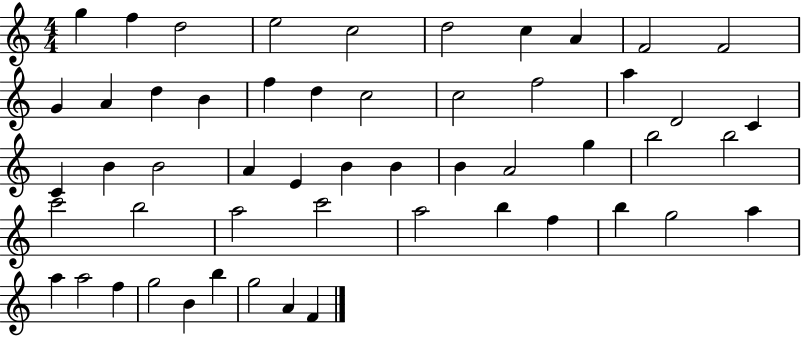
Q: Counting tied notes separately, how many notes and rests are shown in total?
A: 53